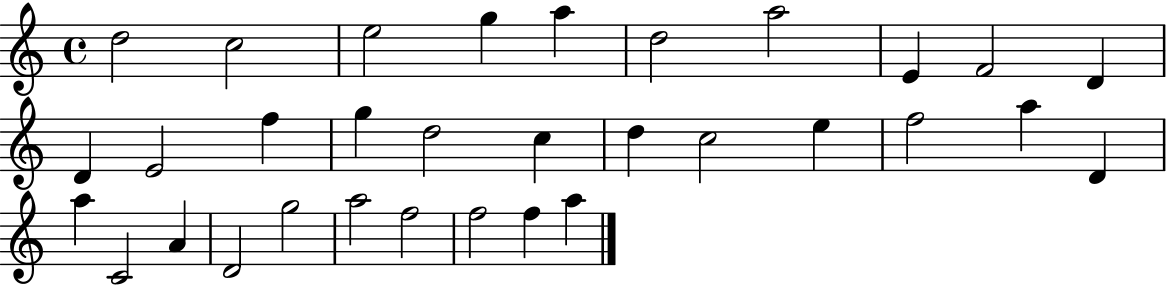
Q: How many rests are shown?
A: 0